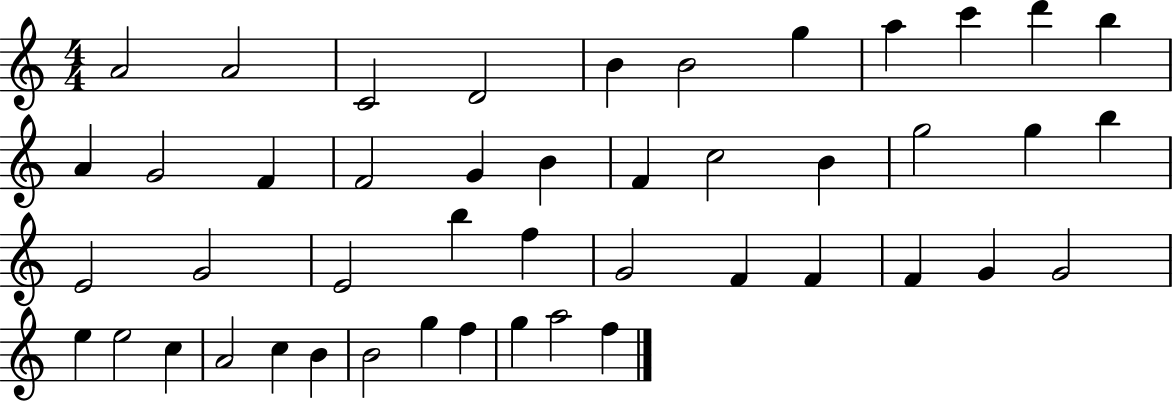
{
  \clef treble
  \numericTimeSignature
  \time 4/4
  \key c \major
  a'2 a'2 | c'2 d'2 | b'4 b'2 g''4 | a''4 c'''4 d'''4 b''4 | \break a'4 g'2 f'4 | f'2 g'4 b'4 | f'4 c''2 b'4 | g''2 g''4 b''4 | \break e'2 g'2 | e'2 b''4 f''4 | g'2 f'4 f'4 | f'4 g'4 g'2 | \break e''4 e''2 c''4 | a'2 c''4 b'4 | b'2 g''4 f''4 | g''4 a''2 f''4 | \break \bar "|."
}